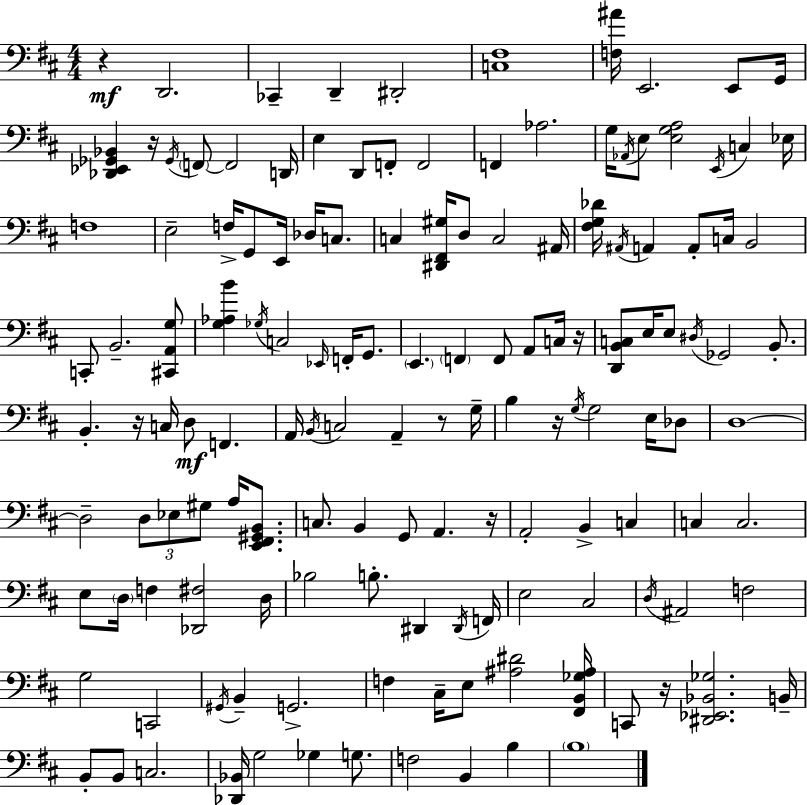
X:1
T:
M:4/4
L:1/8
K:D clef=bass
!mf!z2 D,,6 | !tenuto!_C,,2 !tenuto!D,,2 .^D,,4 | [=C,F,]8 | [=F,^A]/2 E,,6 E,, G,,/2 |
[_D,,_E,,_G,,_B,,]2 z/2 {/_G,,/2} =F,,- =F,,4 =D,,/2 | E,2 D,, .=F,, =F,,4 | =F,,2 _A,6 | G,/2 {/_A,,/2} E, [E,G,=A,]4 {/E,,/2} =C,2 _E,/2 |
=F,8 | !tenuto!E,4 !accent!=F,/2 G,, E,,/2 _D,/2 =C,3/2 | =C,2 [^D,,F,,^G,]/2 =D, =C,4 ^A,,/2 | [F,G,_D]/2 {/^A,,/2} =A,,2 .=A,, =C,/2 B,,4 |
.=C,, !tenuto!B,,6 [^C,,A,,G,] | [G,_A,B]2 {/_G,/2} =C,4 {_E,,/2} .=F,,/2 =G,,3/2 | E,,3 =F,,2 =F,, A,, =C,/2 z/2 | [D,,B,,=C,] E,/2 E, {/^D,/2} _G,,4 .B,,3/2 |
.B,,3 z/2 =C,/2 !mf!D, =F,,3 | A,,/2 {/B,,/2} =C,4 !tenuto!A,,2 z !tenuto!G,/2 | B,2 z/2 {/G,/2} G,4 E,/2 _D, | D,8- |
!tenuto!D,4 (3D, _E, ^G, A,/2 [=E,,F,,^G,,B,,]3/2 | =C,3/2 B,,2 G,, A,,3 z/2 | .A,,4 !accent!B,,2 =C,2 | =C,2 =C,6 |
E, D,/2 =F,2 [_D,,^F,]4 =D,/2 | _B,4 .=B,3/2 ^D,,2 {/^D,,/2} =F,,/2 | E,4 C,4 | {/D,/2} ^A,,4 =F,4 |
G,4 =C,,4 | {/^G,,/2} !tenuto!B,,2 !accent!=G,,6 | =F,2 !tenuto!C,/2 E, [^A,^D]4 [^F,,B,,_G,^A,]/2 | =C,, z/2 [^D,,_E,,_B,,_G,]6 !tenuto!=B,,/2 |
.B,, B,, =C,6 | [_D,,_B,,]/2 G,4 _G,2 =G,3/2 | =F,4 B,,2 B,2 | B,8 |]